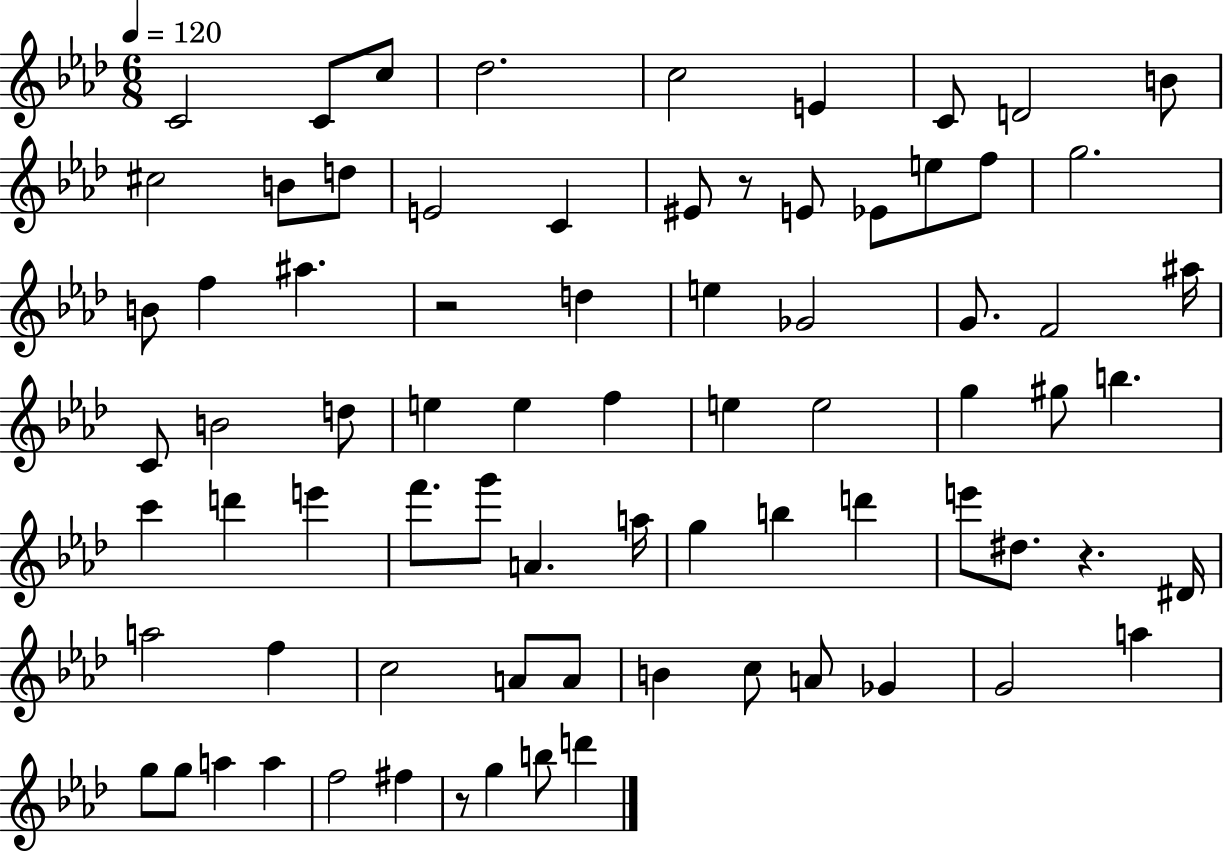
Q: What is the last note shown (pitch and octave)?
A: D6